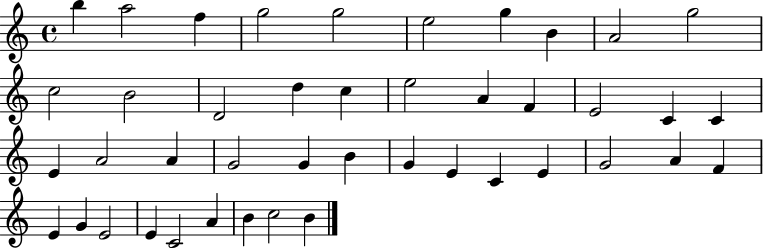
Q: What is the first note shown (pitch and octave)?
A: B5